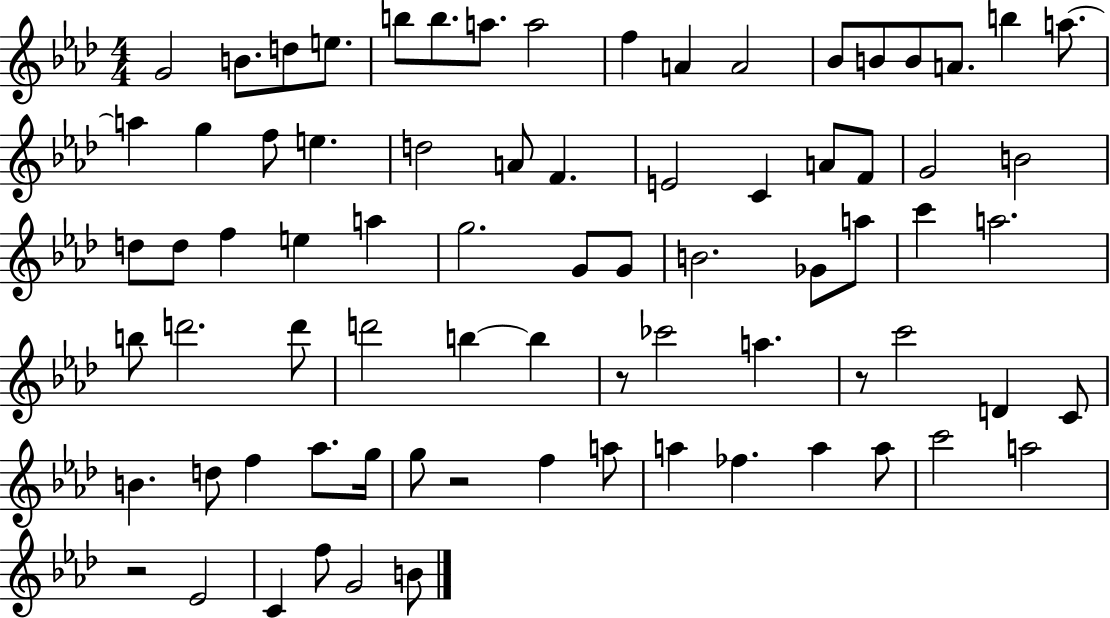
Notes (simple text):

G4/h B4/e. D5/e E5/e. B5/e B5/e. A5/e. A5/h F5/q A4/q A4/h Bb4/e B4/e B4/e A4/e. B5/q A5/e. A5/q G5/q F5/e E5/q. D5/h A4/e F4/q. E4/h C4/q A4/e F4/e G4/h B4/h D5/e D5/e F5/q E5/q A5/q G5/h. G4/e G4/e B4/h. Gb4/e A5/e C6/q A5/h. B5/e D6/h. D6/e D6/h B5/q B5/q R/e Cb6/h A5/q. R/e C6/h D4/q C4/e B4/q. D5/e F5/q Ab5/e. G5/s G5/e R/h F5/q A5/e A5/q Fb5/q. A5/q A5/e C6/h A5/h R/h Eb4/h C4/q F5/e G4/h B4/e